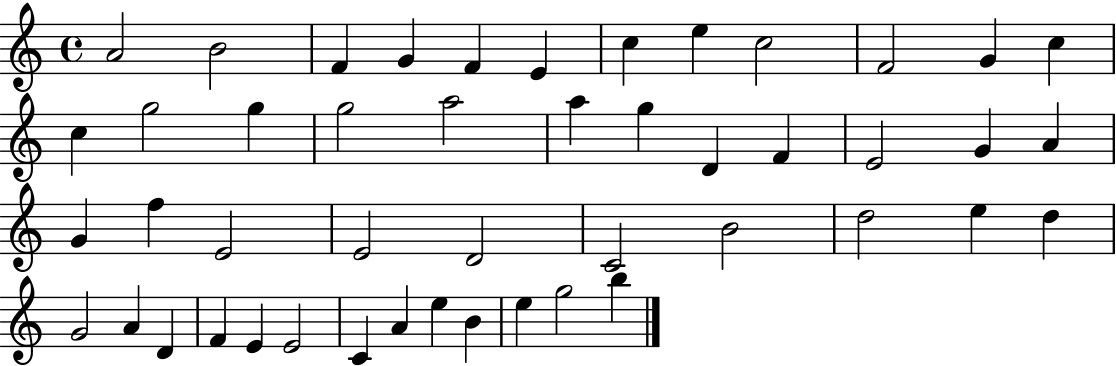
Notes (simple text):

A4/h B4/h F4/q G4/q F4/q E4/q C5/q E5/q C5/h F4/h G4/q C5/q C5/q G5/h G5/q G5/h A5/h A5/q G5/q D4/q F4/q E4/h G4/q A4/q G4/q F5/q E4/h E4/h D4/h C4/h B4/h D5/h E5/q D5/q G4/h A4/q D4/q F4/q E4/q E4/h C4/q A4/q E5/q B4/q E5/q G5/h B5/q